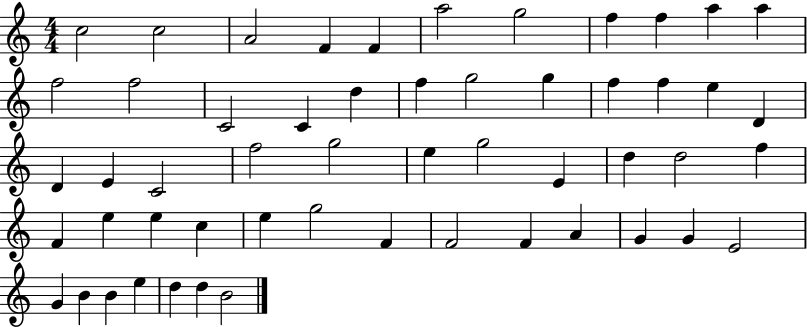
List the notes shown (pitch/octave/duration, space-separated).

C5/h C5/h A4/h F4/q F4/q A5/h G5/h F5/q F5/q A5/q A5/q F5/h F5/h C4/h C4/q D5/q F5/q G5/h G5/q F5/q F5/q E5/q D4/q D4/q E4/q C4/h F5/h G5/h E5/q G5/h E4/q D5/q D5/h F5/q F4/q E5/q E5/q C5/q E5/q G5/h F4/q F4/h F4/q A4/q G4/q G4/q E4/h G4/q B4/q B4/q E5/q D5/q D5/q B4/h